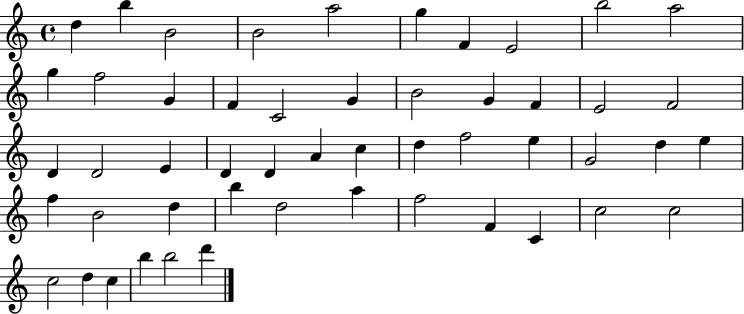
D5/q B5/q B4/h B4/h A5/h G5/q F4/q E4/h B5/h A5/h G5/q F5/h G4/q F4/q C4/h G4/q B4/h G4/q F4/q E4/h F4/h D4/q D4/h E4/q D4/q D4/q A4/q C5/q D5/q F5/h E5/q G4/h D5/q E5/q F5/q B4/h D5/q B5/q D5/h A5/q F5/h F4/q C4/q C5/h C5/h C5/h D5/q C5/q B5/q B5/h D6/q